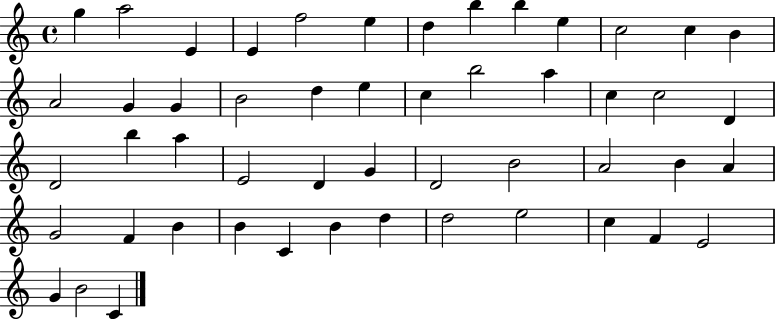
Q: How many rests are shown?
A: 0